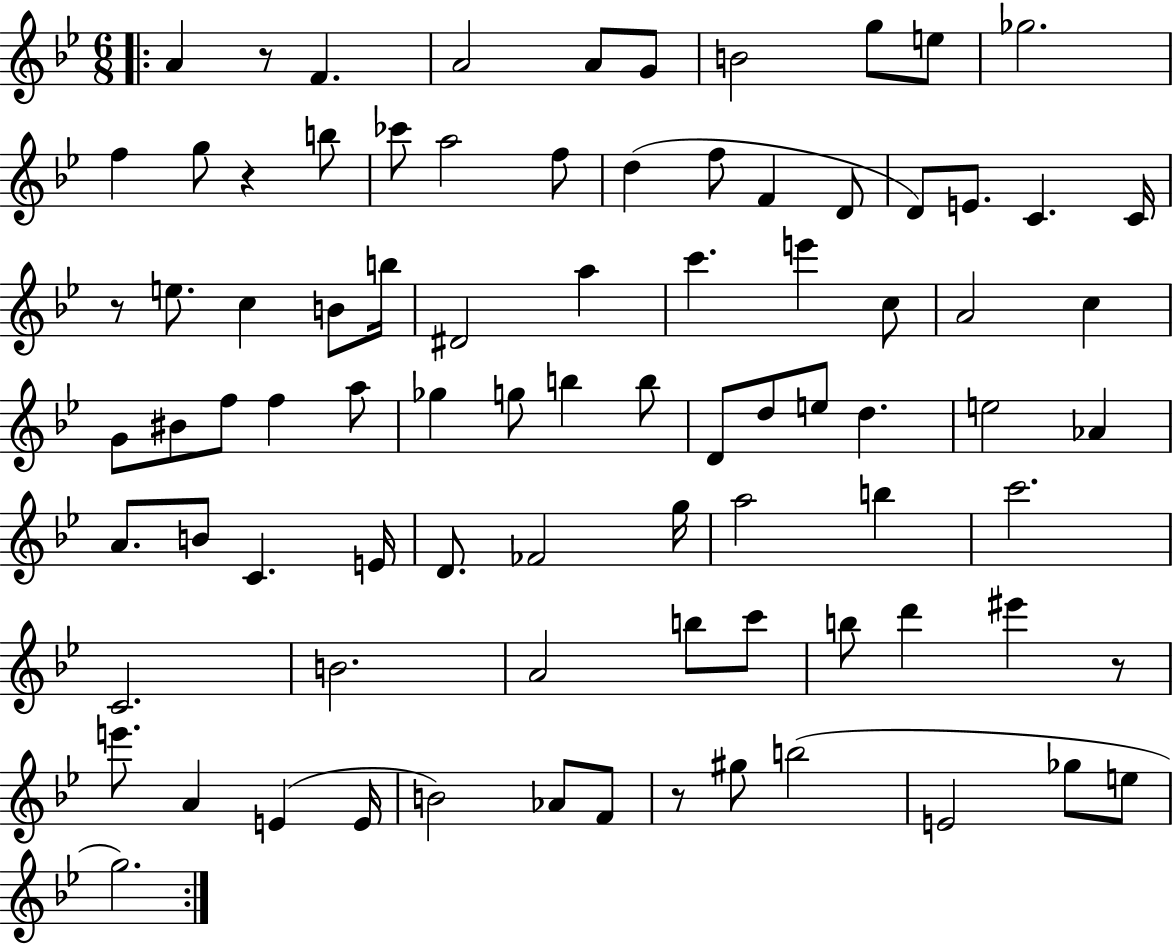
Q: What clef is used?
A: treble